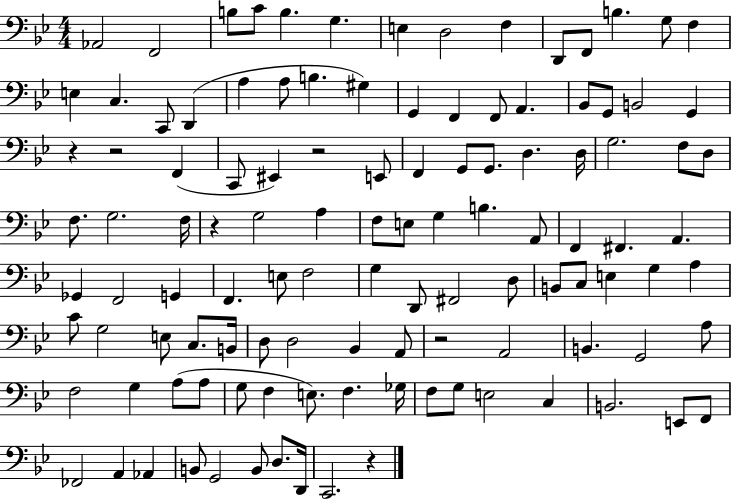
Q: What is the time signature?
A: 4/4